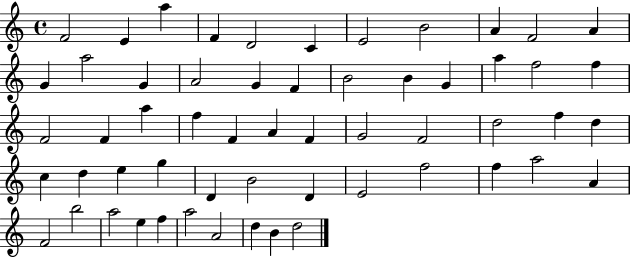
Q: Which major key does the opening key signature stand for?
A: C major